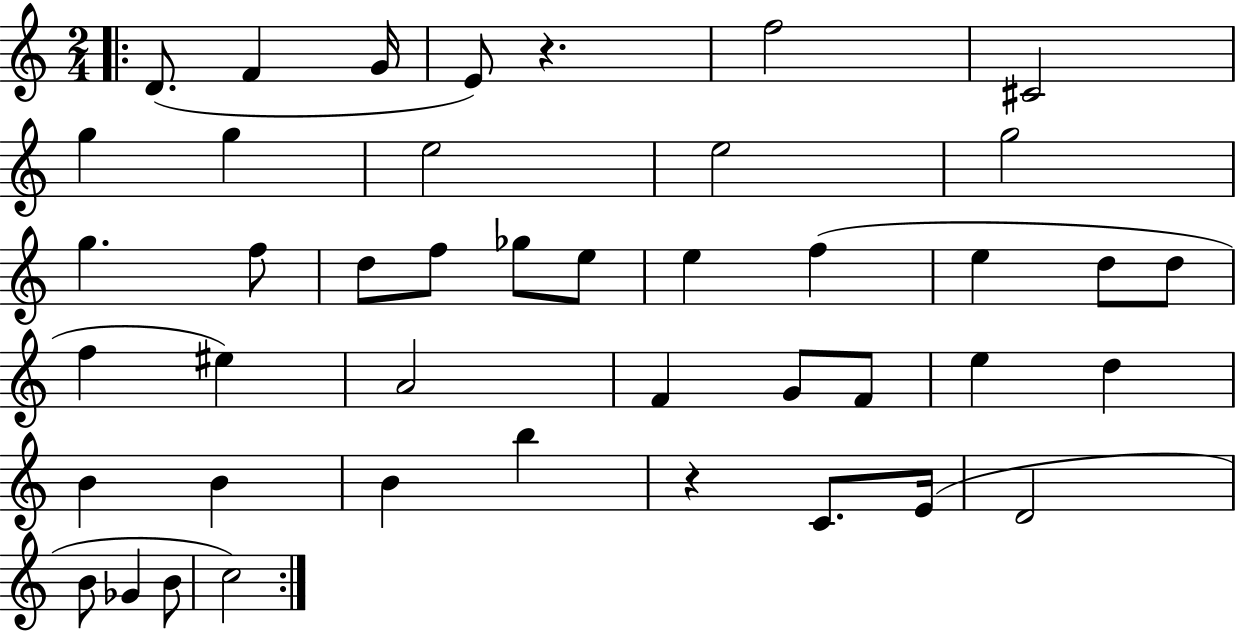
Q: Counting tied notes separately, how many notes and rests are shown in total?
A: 43